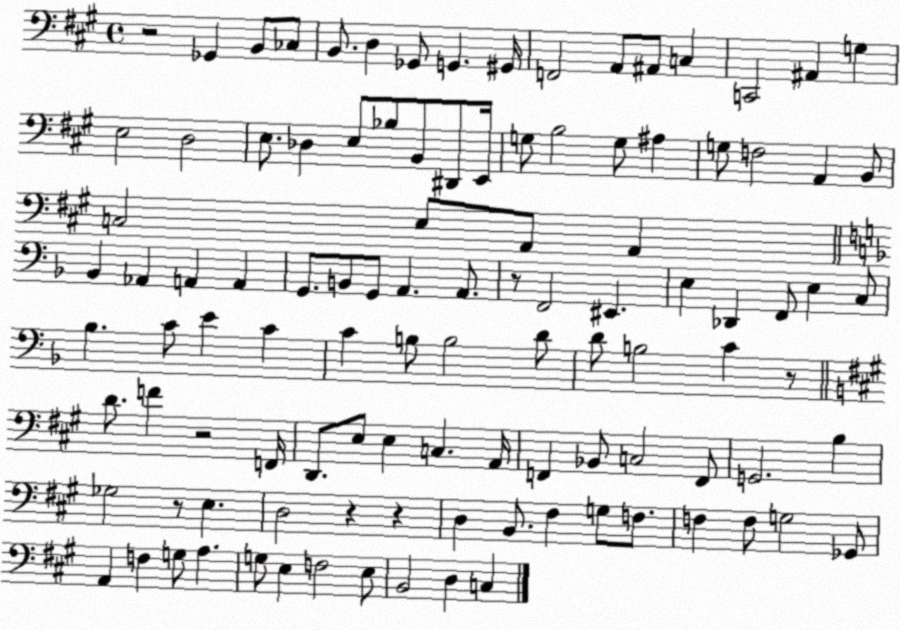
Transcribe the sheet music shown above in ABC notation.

X:1
T:
M:C
L:1/8
K:A clef=bass
z4 _G,,2 B,, _C, | B,,3/2 D,2 _G,, =G,,3 ^G,,/2 | =F,,4 A,, ^A,, =C,2 | =C,,4 ^A,,2 =G,2 |
E,4 D,4 | E,3/2 _D,2 E, _B, =B,, ^D,, E,,/2 | =G, B,4 =G, ^A,2 | =G, =F,4 A,,2 B,, |
=C,4 E, A,, A,,2 ||
K:Dm clef=bass
B,,2 _A,,2 =A,,2 =A,,2 | G,,3/2 =B,, G,, A,,3 A,,3/2 | z F,,4 ^E,,3 | E,2 _D,,2 F,, E,2 C, |
B,3 C E2 C2 | C2 =B, =B,4 D | D =B,4 C2 z ||
K:A clef=bass
D3/2 =F2 z4 =F,,/2 | D,,3/2 E, E,2 =C,3 A,,/2 | =F,,2 _B,, =C,4 =F,, | =G,,6 B,2 |
_G,4 z E,3 | D,4 z2 z2 | D,2 B,,3/2 F,2 =G, =F,3/2 | =F,2 =F, =G,4 _G,, |
A,,2 =F,2 =G, A,3 | =G, E,2 =F,4 E, | B,,4 D,2 =C,2 |]